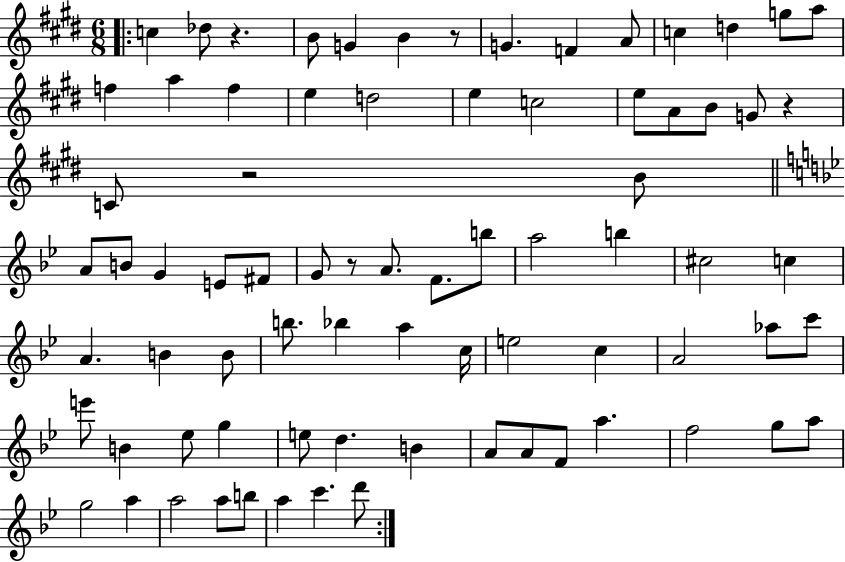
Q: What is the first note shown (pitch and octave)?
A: C5